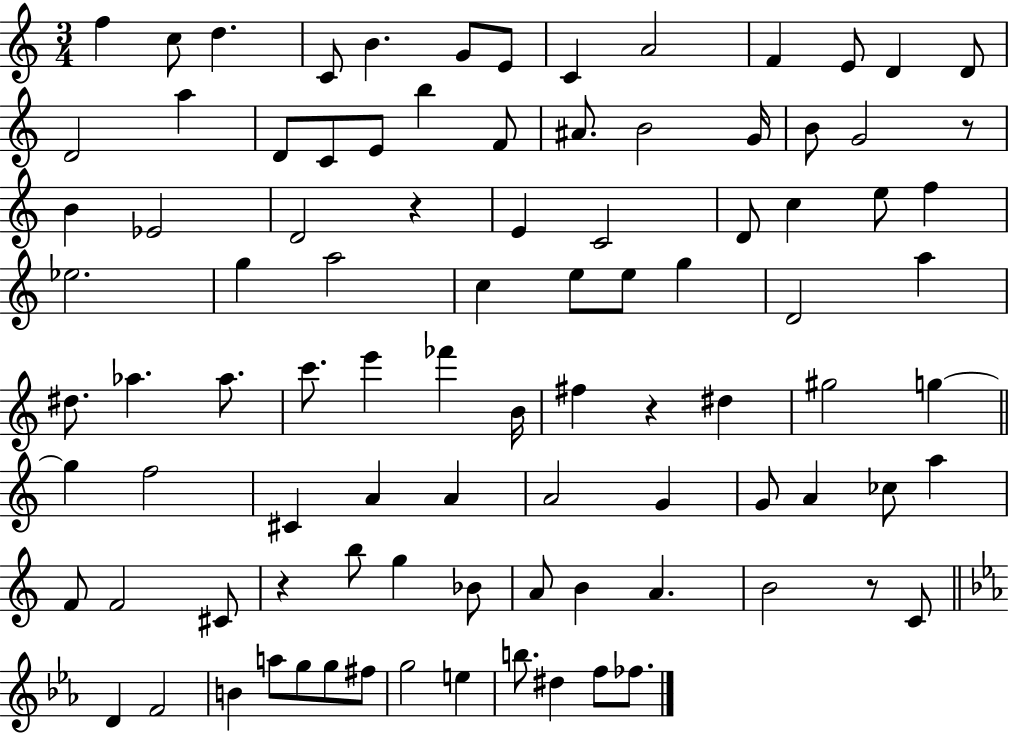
X:1
T:
M:3/4
L:1/8
K:C
f2 c d3 | C B3 G E | C2 A4 | F2 E D2 D |
D4 a2 | D C E b2 F | ^A3/2 B4 G/2 | B G4 z |
B2 _E4 | D4 z2 | E2 C4 | D c2 e f2 |
_e6 | g2 a4 | c2 e e g2 | D4 a2 |
^d3/2 _a3 _a3/2 | c'3/2 e'2 _f'2 B/2 | ^f2 z2 ^d2 | ^g4 =g2- ||
K:C
g2 f4 | ^C2 A2 A2 | A4 G2 | G A2 _c a2 |
F F4 ^C | z2 b g2 _B | A B2 A3 | B4 z C ||
K:Eb
D2 F4 | =B2 =a g g ^f | g4 =e2 | =b3/2 ^d2 f _f3/2 |]